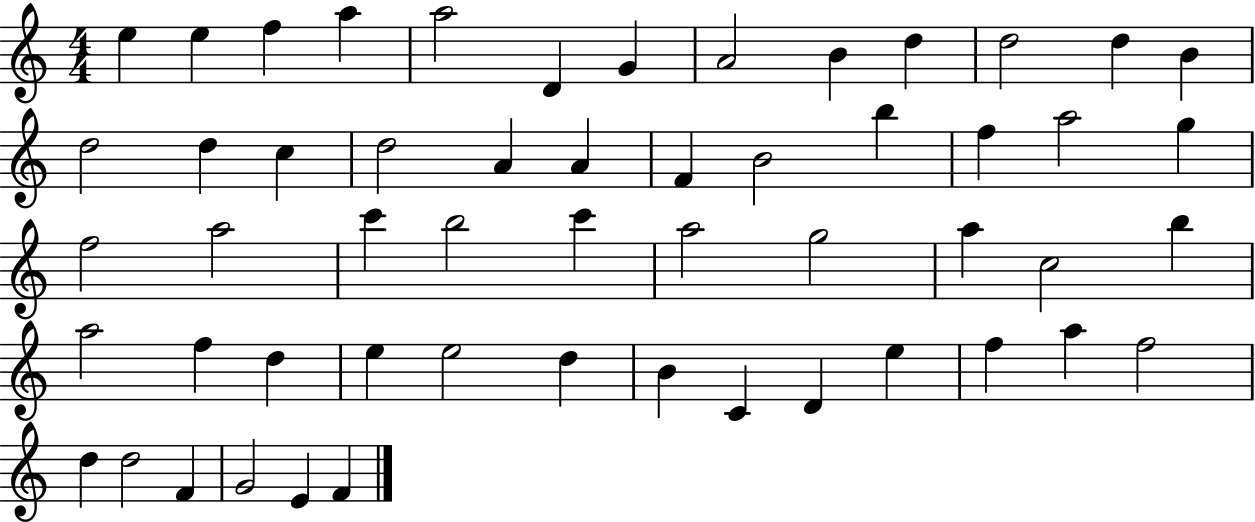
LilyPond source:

{
  \clef treble
  \numericTimeSignature
  \time 4/4
  \key c \major
  e''4 e''4 f''4 a''4 | a''2 d'4 g'4 | a'2 b'4 d''4 | d''2 d''4 b'4 | \break d''2 d''4 c''4 | d''2 a'4 a'4 | f'4 b'2 b''4 | f''4 a''2 g''4 | \break f''2 a''2 | c'''4 b''2 c'''4 | a''2 g''2 | a''4 c''2 b''4 | \break a''2 f''4 d''4 | e''4 e''2 d''4 | b'4 c'4 d'4 e''4 | f''4 a''4 f''2 | \break d''4 d''2 f'4 | g'2 e'4 f'4 | \bar "|."
}